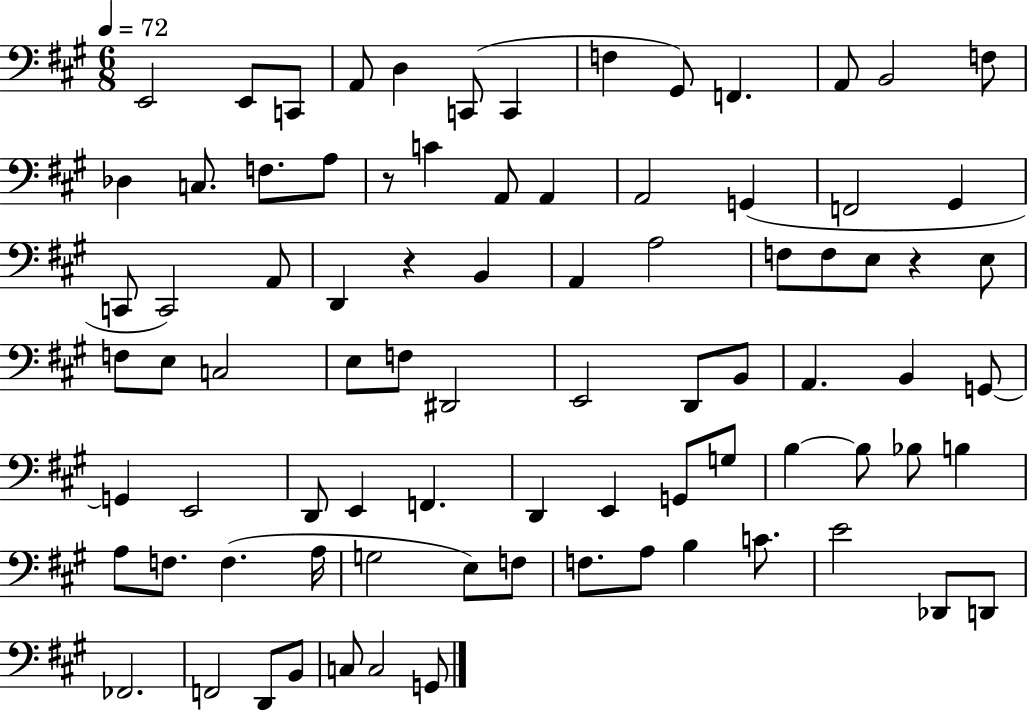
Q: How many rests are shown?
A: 3